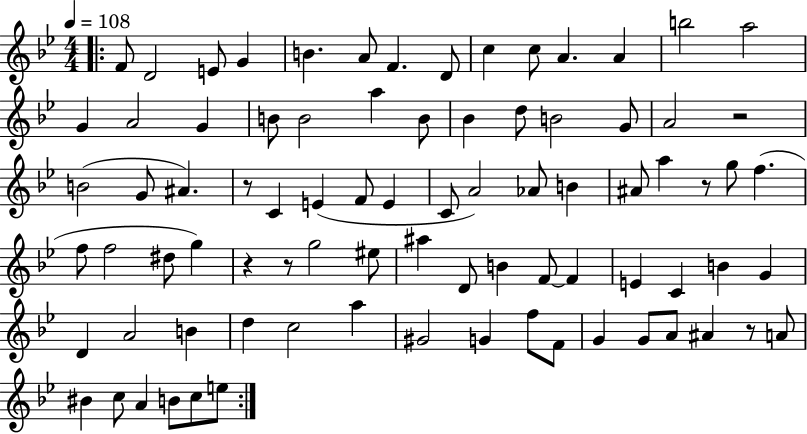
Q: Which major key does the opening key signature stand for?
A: Bb major